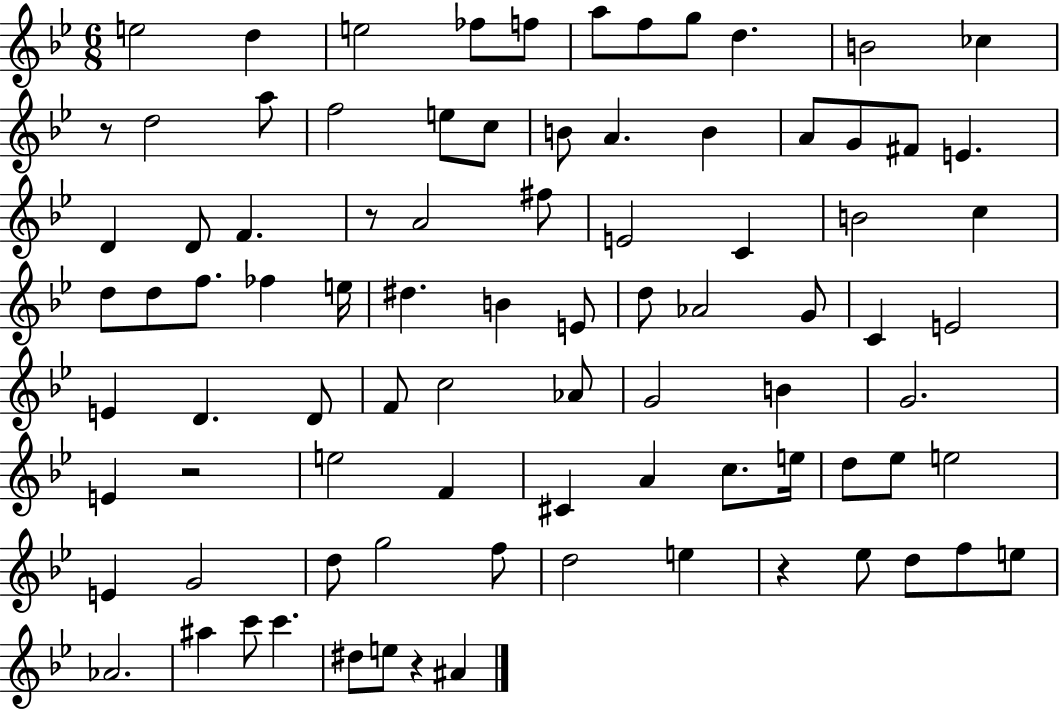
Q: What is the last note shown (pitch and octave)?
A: A#4